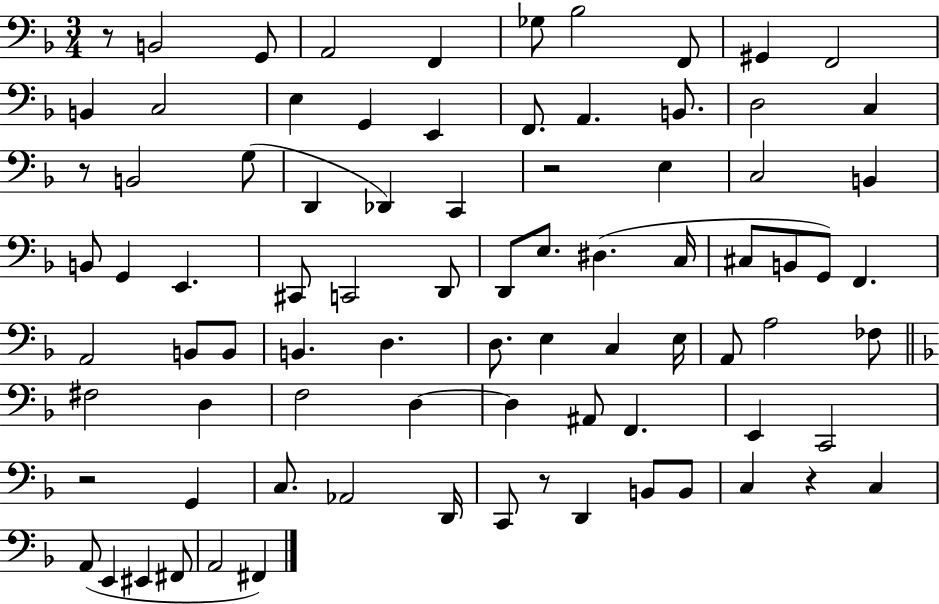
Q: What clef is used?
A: bass